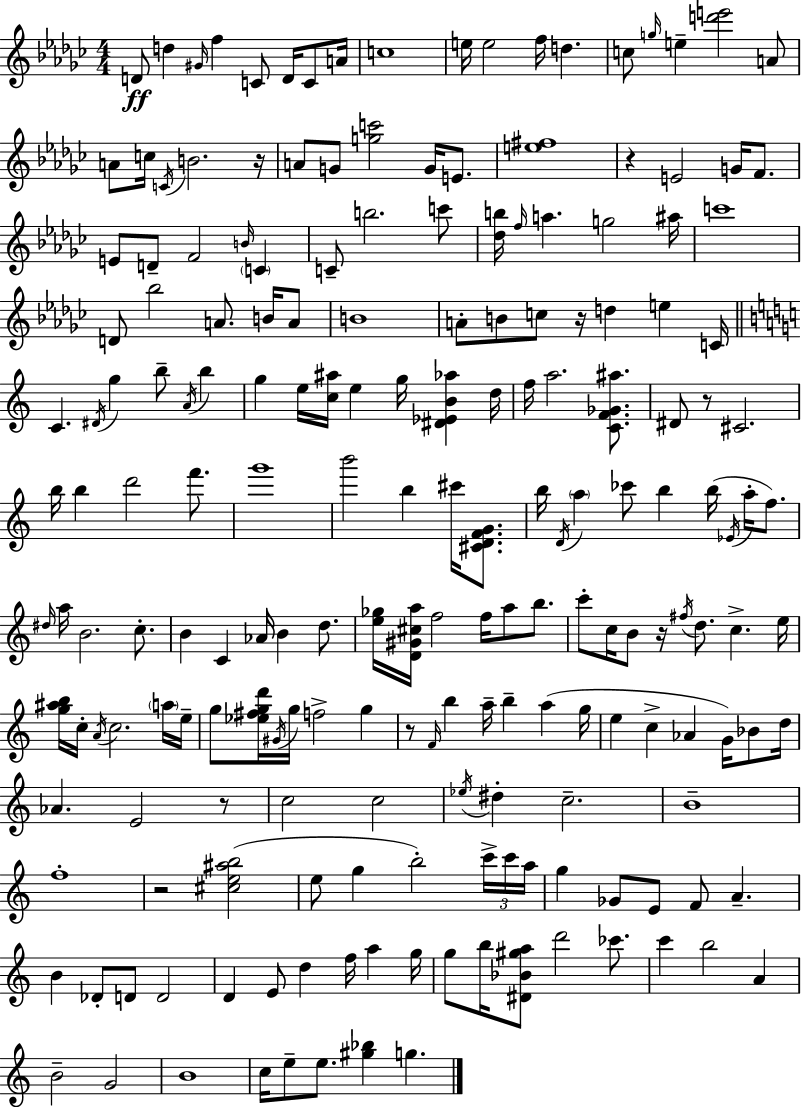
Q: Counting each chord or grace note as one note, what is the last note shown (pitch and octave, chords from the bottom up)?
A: G5